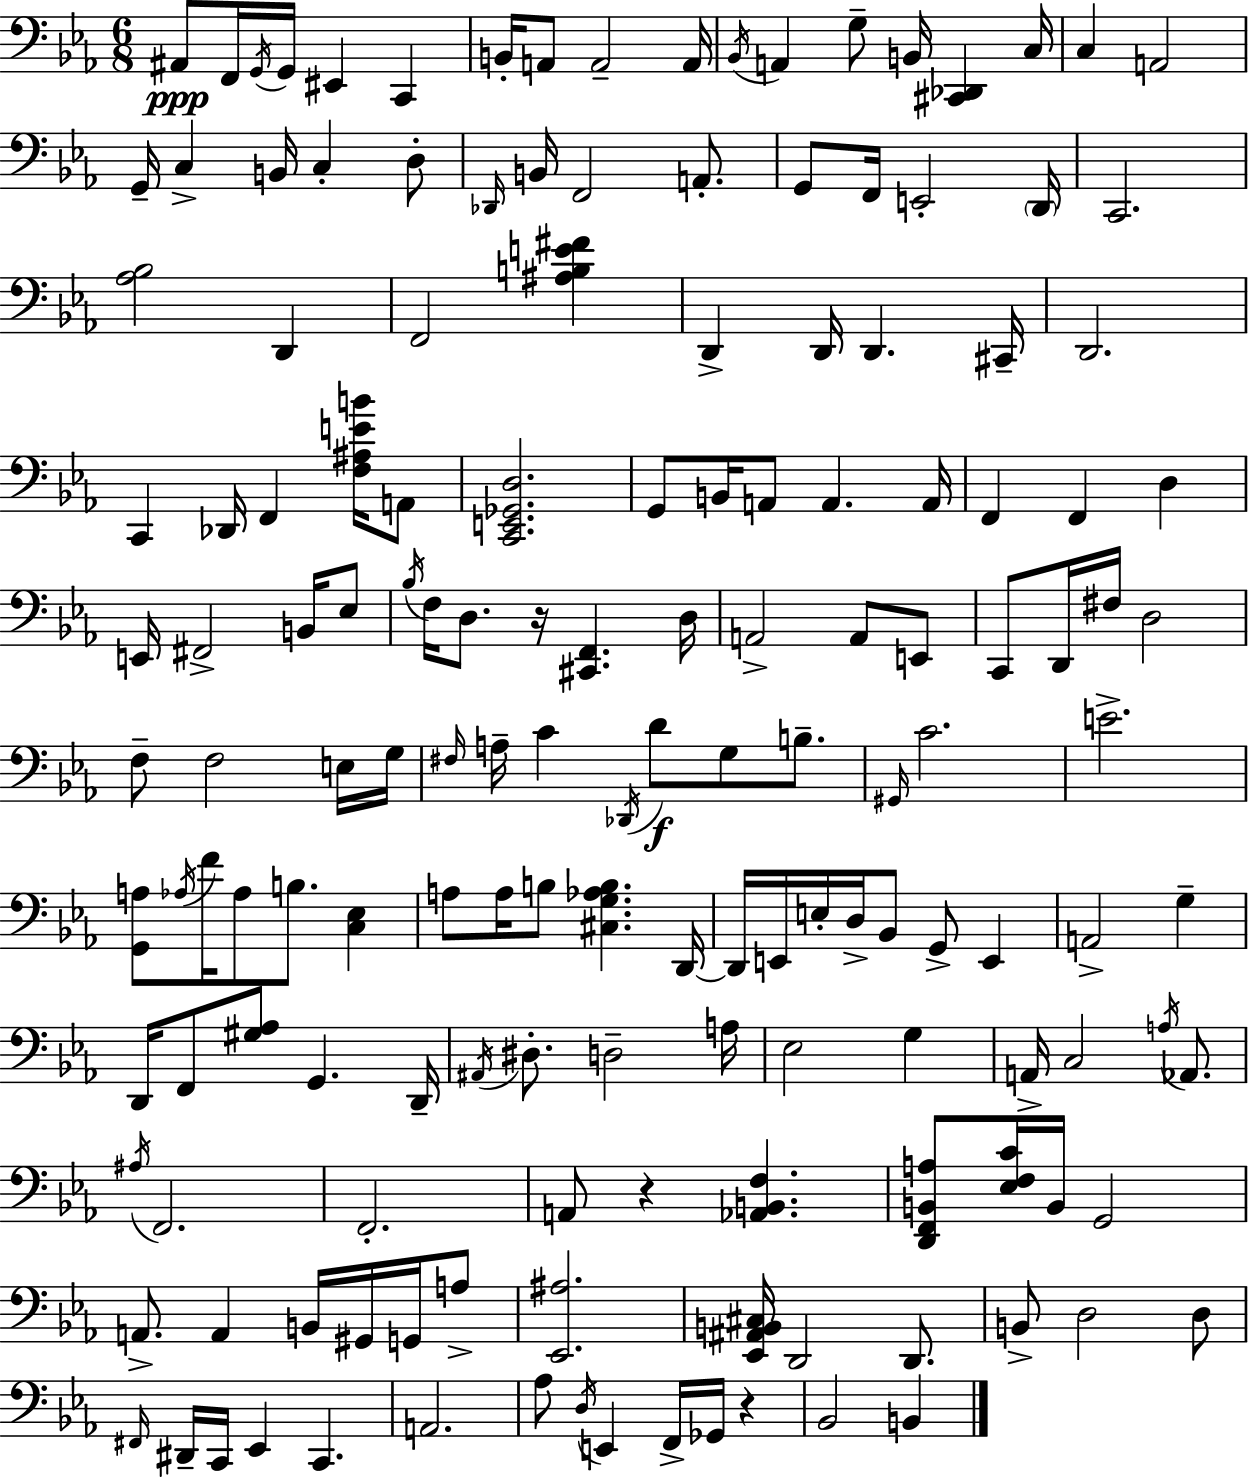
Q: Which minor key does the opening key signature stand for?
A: C minor